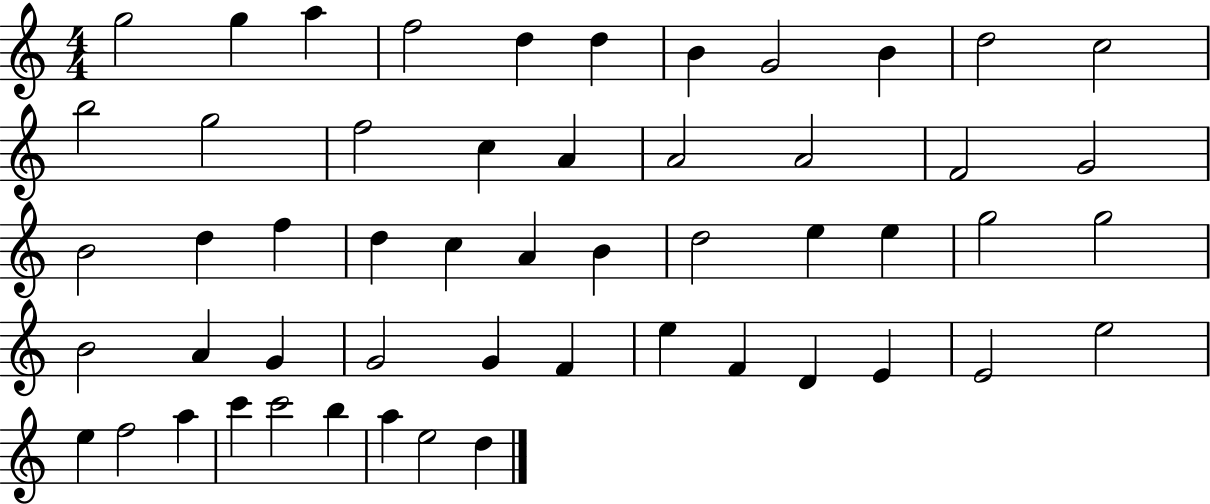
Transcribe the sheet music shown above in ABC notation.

X:1
T:
M:4/4
L:1/8
K:C
g4 g2 a2 | f4 d2 d2 | B2 G4 B2 | d4 c4 |
b4 g4 | f4 c2 A2 | A4 A4 | F4 G4 |
B4 d2 f2 | d2 c2 A2 B2 | d4 e2 e2 | g4 g4 |
B4 A2 G2 | G4 G2 F2 | e2 F2 D2 E2 | E4 e4 |
e2 f4 a2 | c'2 c'4 b2 | a2 e4 d2 |]